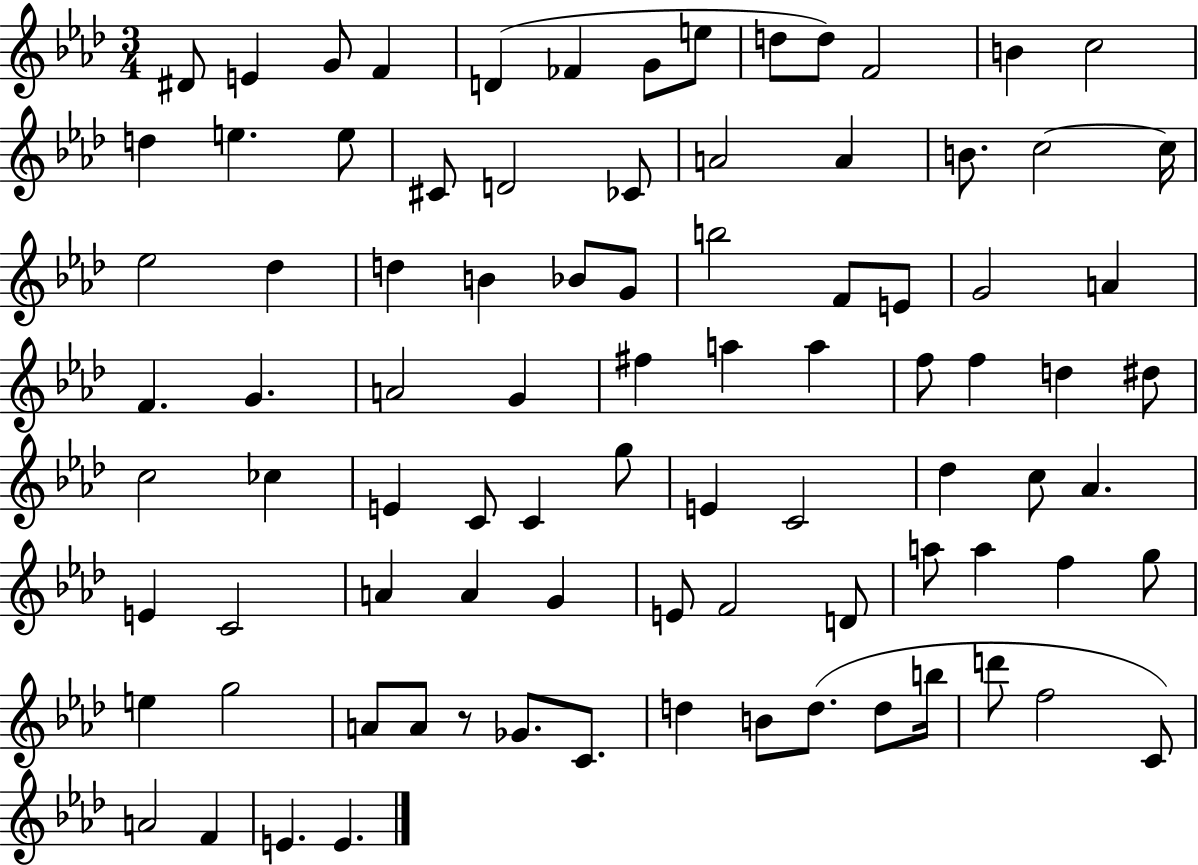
D#4/e E4/q G4/e F4/q D4/q Fb4/q G4/e E5/e D5/e D5/e F4/h B4/q C5/h D5/q E5/q. E5/e C#4/e D4/h Cb4/e A4/h A4/q B4/e. C5/h C5/s Eb5/h Db5/q D5/q B4/q Bb4/e G4/e B5/h F4/e E4/e G4/h A4/q F4/q. G4/q. A4/h G4/q F#5/q A5/q A5/q F5/e F5/q D5/q D#5/e C5/h Cb5/q E4/q C4/e C4/q G5/e E4/q C4/h Db5/q C5/e Ab4/q. E4/q C4/h A4/q A4/q G4/q E4/e F4/h D4/e A5/e A5/q F5/q G5/e E5/q G5/h A4/e A4/e R/e Gb4/e. C4/e. D5/q B4/e D5/e. D5/e B5/s D6/e F5/h C4/e A4/h F4/q E4/q. E4/q.